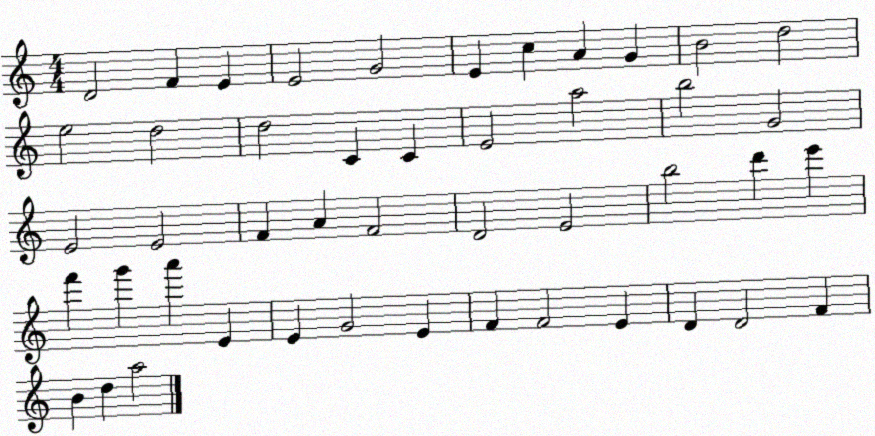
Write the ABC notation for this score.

X:1
T:
M:4/4
L:1/8
K:C
D4 F2 E2 | E4 G4 | E2 c2 A2 G2 | B4 d4 |
e4 d4 | d4 C2 C2 | E4 a4 | b4 G4 |
E4 E4 | F2 A2 F4 | D4 E4 | b4 d'2 e'2 |
f'2 g'2 a'2 E2 | E2 G4 E2 | F2 F4 E2 | D2 D4 F2 |
B2 d2 a4 |]